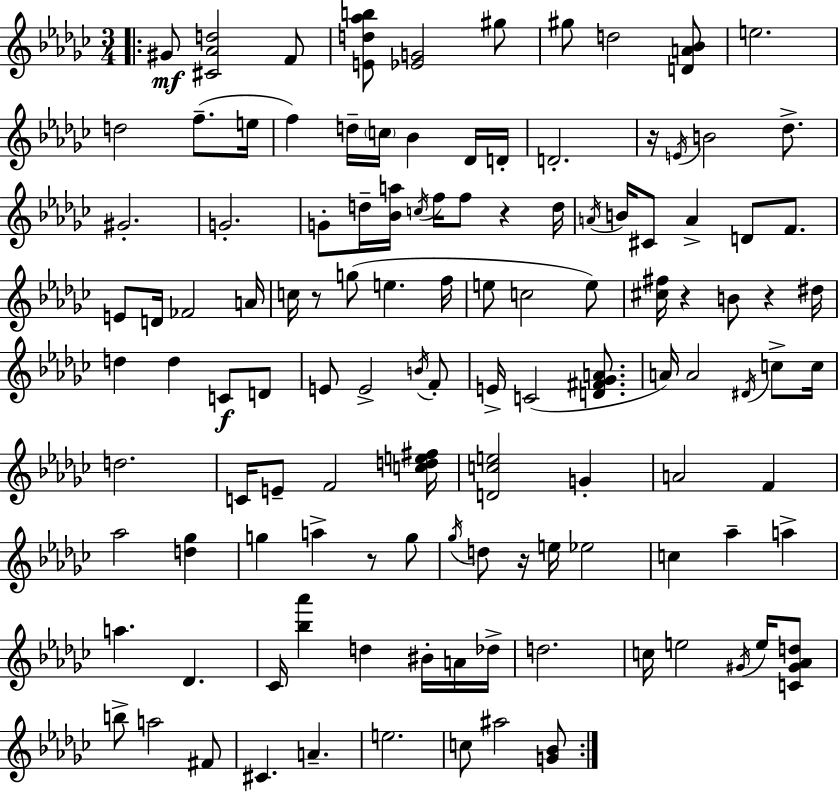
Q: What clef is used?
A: treble